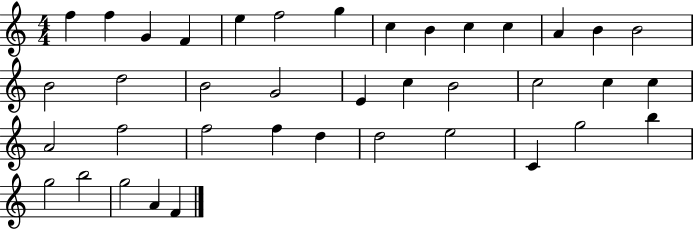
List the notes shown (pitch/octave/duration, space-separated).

F5/q F5/q G4/q F4/q E5/q F5/h G5/q C5/q B4/q C5/q C5/q A4/q B4/q B4/h B4/h D5/h B4/h G4/h E4/q C5/q B4/h C5/h C5/q C5/q A4/h F5/h F5/h F5/q D5/q D5/h E5/h C4/q G5/h B5/q G5/h B5/h G5/h A4/q F4/q